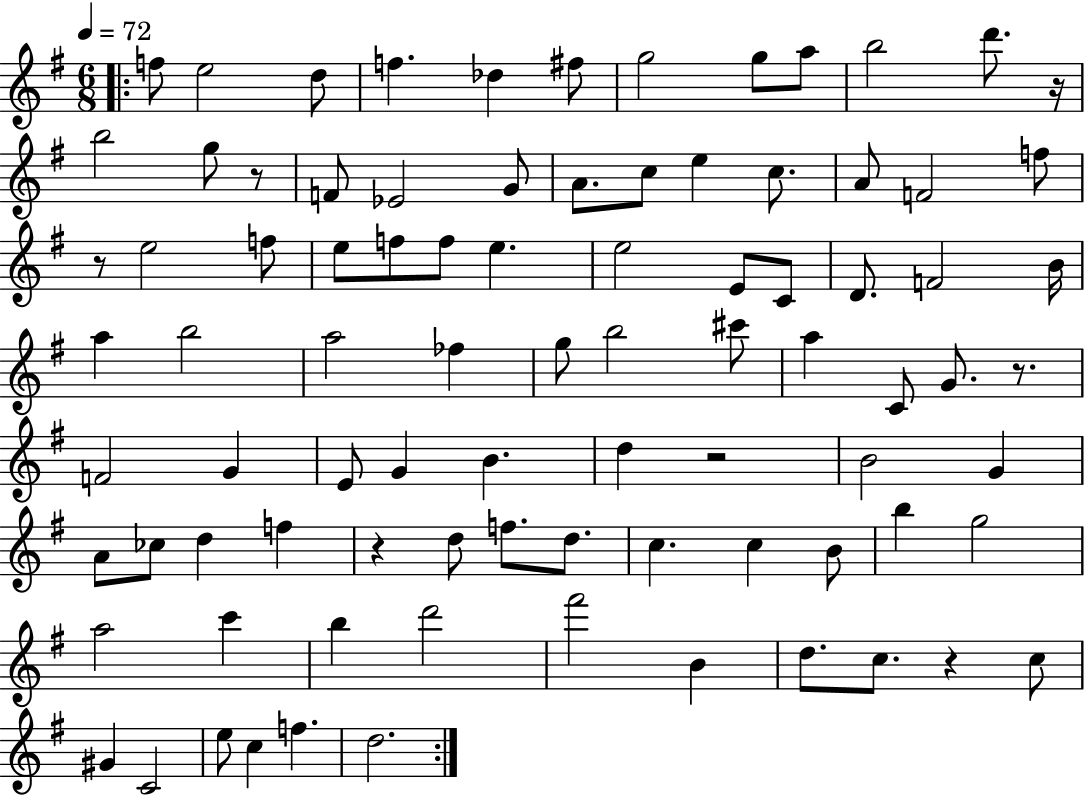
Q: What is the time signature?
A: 6/8